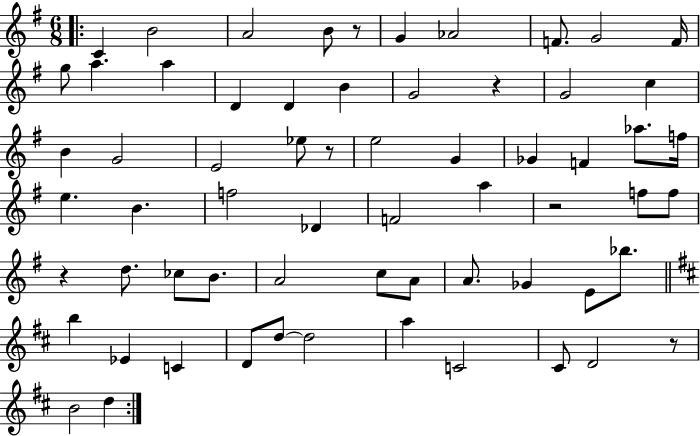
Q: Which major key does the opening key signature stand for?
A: G major